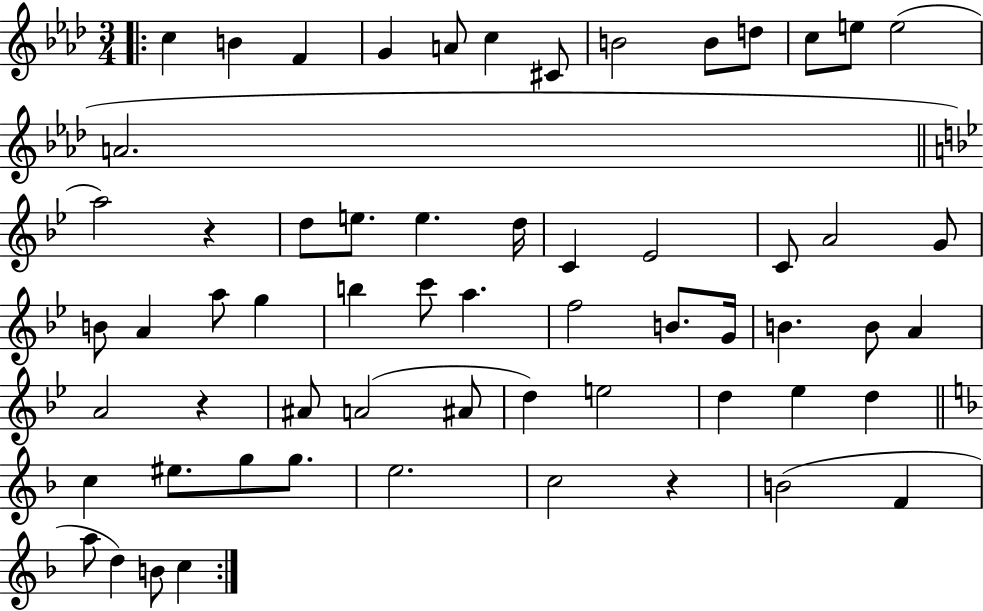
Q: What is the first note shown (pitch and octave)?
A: C5